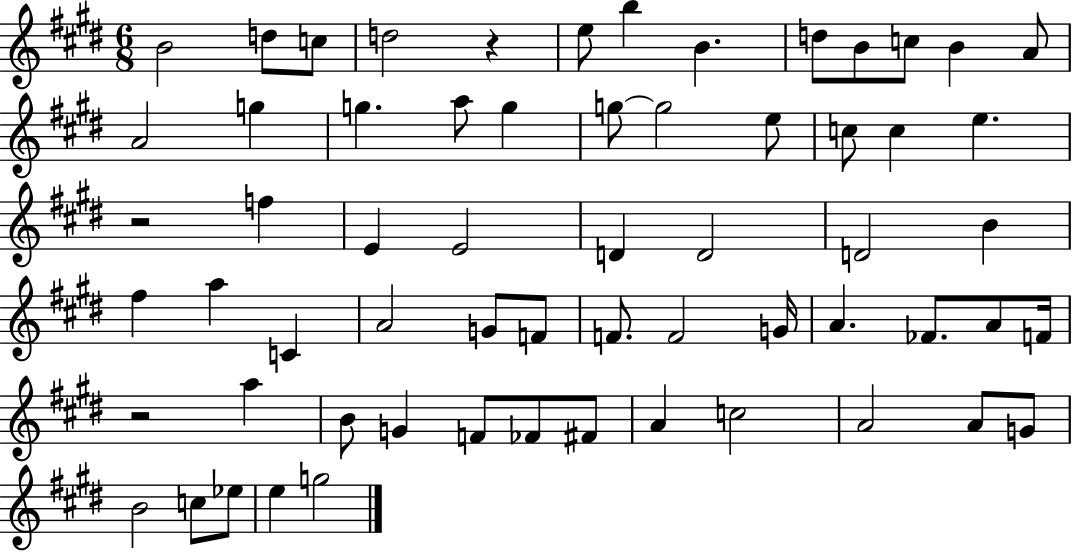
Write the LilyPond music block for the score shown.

{
  \clef treble
  \numericTimeSignature
  \time 6/8
  \key e \major
  b'2 d''8 c''8 | d''2 r4 | e''8 b''4 b'4. | d''8 b'8 c''8 b'4 a'8 | \break a'2 g''4 | g''4. a''8 g''4 | g''8~ g''2 e''8 | c''8 c''4 e''4. | \break r2 f''4 | e'4 e'2 | d'4 d'2 | d'2 b'4 | \break fis''4 a''4 c'4 | a'2 g'8 f'8 | f'8. f'2 g'16 | a'4. fes'8. a'8 f'16 | \break r2 a''4 | b'8 g'4 f'8 fes'8 fis'8 | a'4 c''2 | a'2 a'8 g'8 | \break b'2 c''8 ees''8 | e''4 g''2 | \bar "|."
}